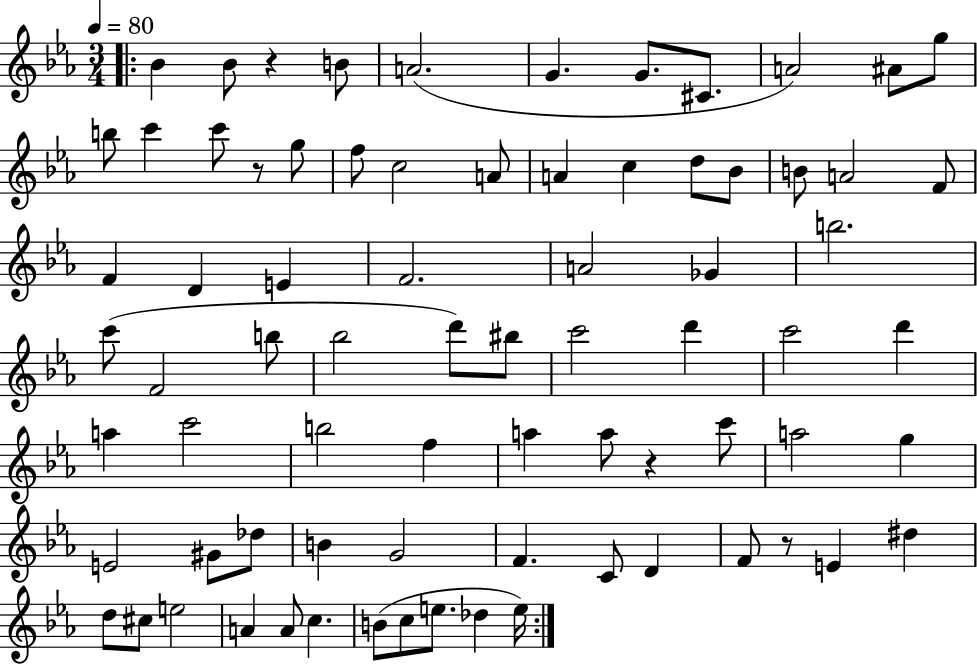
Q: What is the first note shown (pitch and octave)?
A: Bb4